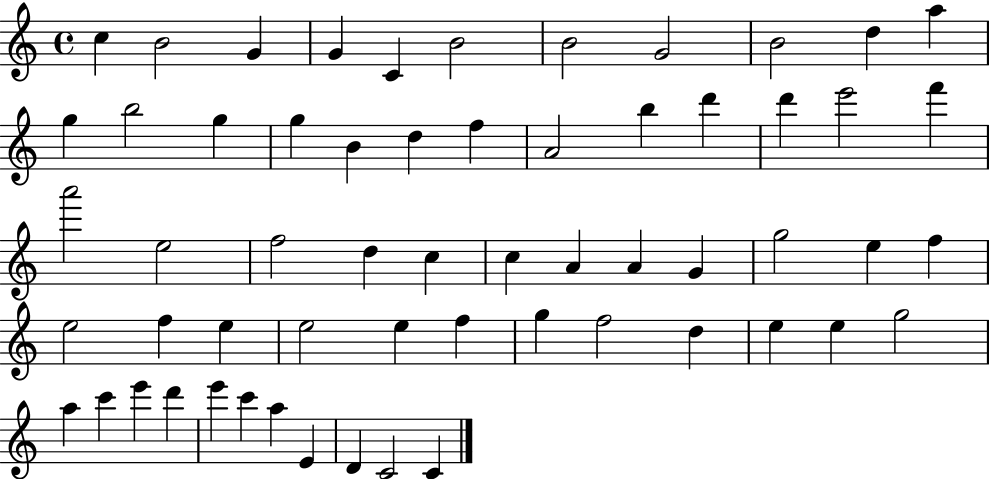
{
  \clef treble
  \time 4/4
  \defaultTimeSignature
  \key c \major
  c''4 b'2 g'4 | g'4 c'4 b'2 | b'2 g'2 | b'2 d''4 a''4 | \break g''4 b''2 g''4 | g''4 b'4 d''4 f''4 | a'2 b''4 d'''4 | d'''4 e'''2 f'''4 | \break a'''2 e''2 | f''2 d''4 c''4 | c''4 a'4 a'4 g'4 | g''2 e''4 f''4 | \break e''2 f''4 e''4 | e''2 e''4 f''4 | g''4 f''2 d''4 | e''4 e''4 g''2 | \break a''4 c'''4 e'''4 d'''4 | e'''4 c'''4 a''4 e'4 | d'4 c'2 c'4 | \bar "|."
}